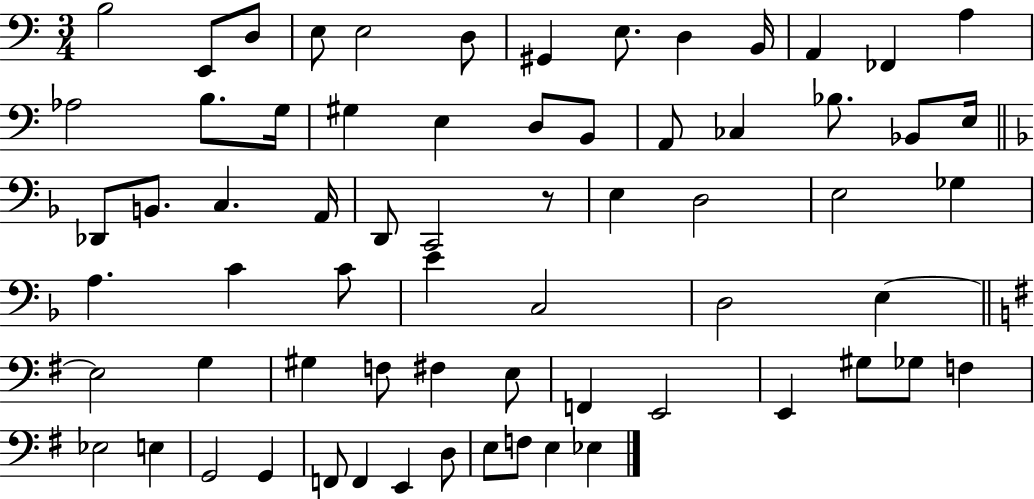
{
  \clef bass
  \numericTimeSignature
  \time 3/4
  \key c \major
  b2 e,8 d8 | e8 e2 d8 | gis,4 e8. d4 b,16 | a,4 fes,4 a4 | \break aes2 b8. g16 | gis4 e4 d8 b,8 | a,8 ces4 bes8. bes,8 e16 | \bar "||" \break \key f \major des,8 b,8. c4. a,16 | d,8 c,2 r8 | e4 d2 | e2 ges4 | \break a4. c'4 c'8 | e'4 c2 | d2 e4~ | \bar "||" \break \key e \minor e2 g4 | gis4 f8 fis4 e8 | f,4 e,2 | e,4 gis8 ges8 f4 | \break ees2 e4 | g,2 g,4 | f,8 f,4 e,4 d8 | e8 f8 e4 ees4 | \break \bar "|."
}